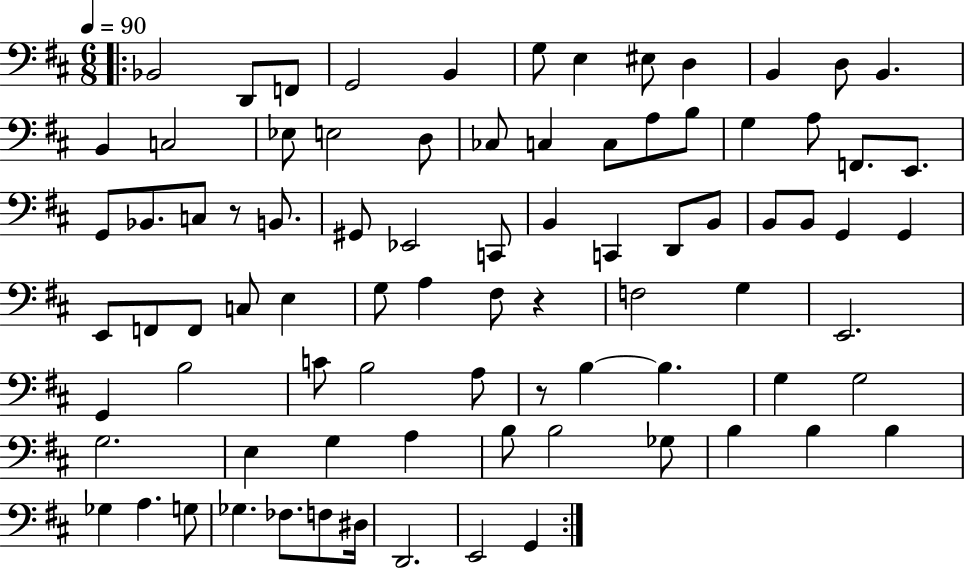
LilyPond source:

{
  \clef bass
  \numericTimeSignature
  \time 6/8
  \key d \major
  \tempo 4 = 90
  \repeat volta 2 { \bar ".|:" bes,2 d,8 f,8 | g,2 b,4 | g8 e4 eis8 d4 | b,4 d8 b,4. | \break b,4 c2 | ees8 e2 d8 | ces8 c4 c8 a8 b8 | g4 a8 f,8. e,8. | \break g,8 bes,8. c8 r8 b,8. | gis,8 ees,2 c,8 | b,4 c,4 d,8 b,8 | b,8 b,8 g,4 g,4 | \break e,8 f,8 f,8 c8 e4 | g8 a4 fis8 r4 | f2 g4 | e,2. | \break g,4 b2 | c'8 b2 a8 | r8 b4~ b4. | g4 g2 | \break g2. | e4 g4 a4 | b8 b2 ges8 | b4 b4 b4 | \break ges4 a4. g8 | ges4. fes8. f8 dis16 | d,2. | e,2 g,4 | \break }
}